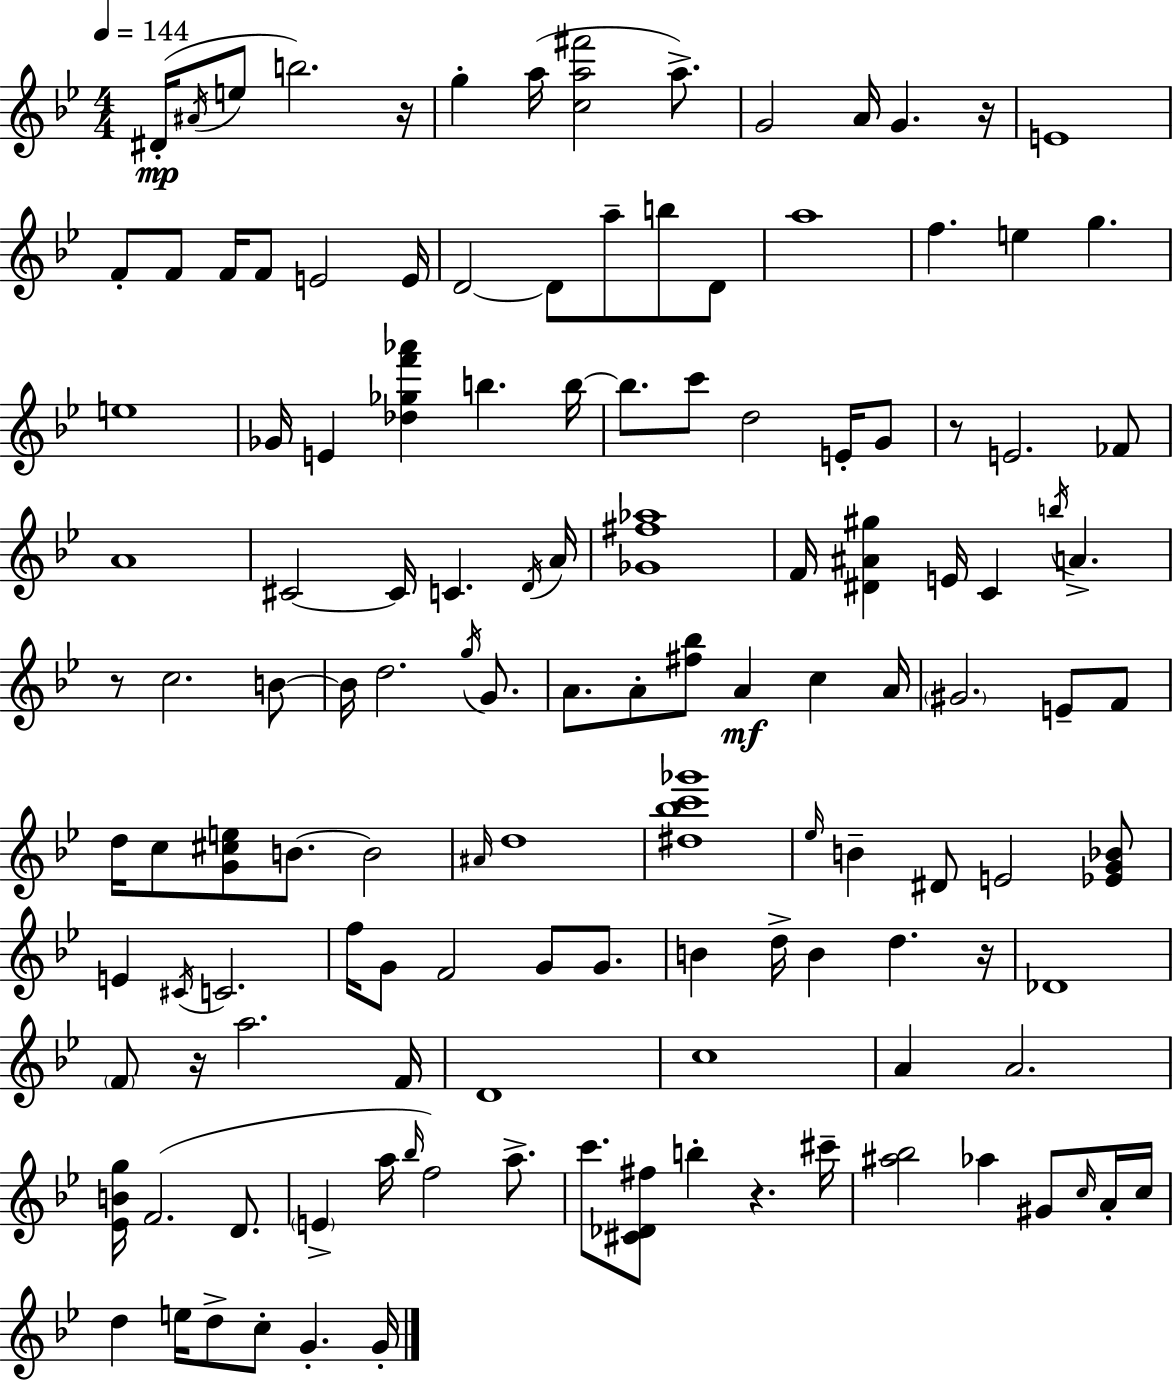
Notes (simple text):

D#4/s {A#4/s} E5/e B5/h. R/s G5/q A5/s [C5,A5,F#6]/h A5/e. G4/h A4/s G4/q. R/s E4/w F4/e F4/e F4/s F4/e E4/h E4/s D4/h D4/e A5/e B5/e D4/e A5/w F5/q. E5/q G5/q. E5/w Gb4/s E4/q [Db5,Gb5,F6,Ab6]/q B5/q. B5/s B5/e. C6/e D5/h E4/s G4/e R/e E4/h. Fb4/e A4/w C#4/h C#4/s C4/q. {D4/s} A4/s [Gb4,F#5,Ab5]/w F4/s [D#4,A#4,G#5]/q E4/s C4/q {B5/s} A4/q. R/e C5/h. B4/e B4/s D5/h. {G5/s} G4/e. A4/e. A4/e [F#5,Bb5]/e A4/q C5/q A4/s G#4/h. E4/e F4/e D5/s C5/e [G4,C#5,E5]/e B4/e. B4/h {A#4/s} D5/w [D#5,Bb5,C6,Gb6]/w {Eb5/s} B4/q D#4/e E4/h [Eb4,G4,Bb4]/e E4/q {C#4/s} C4/h. F5/s G4/e F4/h G4/e G4/e. B4/q D5/s B4/q D5/q. R/s Db4/w F4/e R/s A5/h. F4/s D4/w C5/w A4/q A4/h. [Eb4,B4,G5]/s F4/h. D4/e. E4/q A5/s {Bb5/s} F5/h A5/e. C6/e. [C#4,Db4,F#5]/e B5/q R/q. C#6/s [A#5,Bb5]/h Ab5/q G#4/e {C5/s} A4/s C5/s D5/q E5/s D5/e C5/e G4/q. G4/s